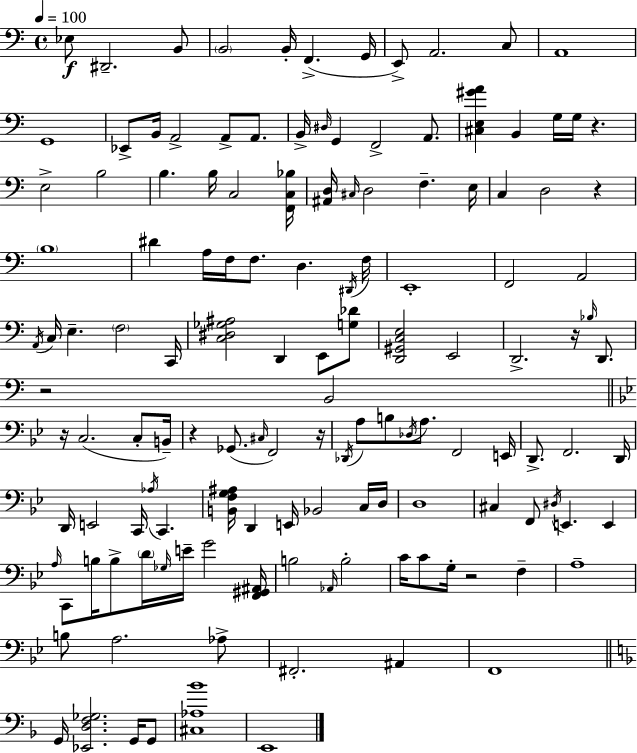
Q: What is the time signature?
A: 4/4